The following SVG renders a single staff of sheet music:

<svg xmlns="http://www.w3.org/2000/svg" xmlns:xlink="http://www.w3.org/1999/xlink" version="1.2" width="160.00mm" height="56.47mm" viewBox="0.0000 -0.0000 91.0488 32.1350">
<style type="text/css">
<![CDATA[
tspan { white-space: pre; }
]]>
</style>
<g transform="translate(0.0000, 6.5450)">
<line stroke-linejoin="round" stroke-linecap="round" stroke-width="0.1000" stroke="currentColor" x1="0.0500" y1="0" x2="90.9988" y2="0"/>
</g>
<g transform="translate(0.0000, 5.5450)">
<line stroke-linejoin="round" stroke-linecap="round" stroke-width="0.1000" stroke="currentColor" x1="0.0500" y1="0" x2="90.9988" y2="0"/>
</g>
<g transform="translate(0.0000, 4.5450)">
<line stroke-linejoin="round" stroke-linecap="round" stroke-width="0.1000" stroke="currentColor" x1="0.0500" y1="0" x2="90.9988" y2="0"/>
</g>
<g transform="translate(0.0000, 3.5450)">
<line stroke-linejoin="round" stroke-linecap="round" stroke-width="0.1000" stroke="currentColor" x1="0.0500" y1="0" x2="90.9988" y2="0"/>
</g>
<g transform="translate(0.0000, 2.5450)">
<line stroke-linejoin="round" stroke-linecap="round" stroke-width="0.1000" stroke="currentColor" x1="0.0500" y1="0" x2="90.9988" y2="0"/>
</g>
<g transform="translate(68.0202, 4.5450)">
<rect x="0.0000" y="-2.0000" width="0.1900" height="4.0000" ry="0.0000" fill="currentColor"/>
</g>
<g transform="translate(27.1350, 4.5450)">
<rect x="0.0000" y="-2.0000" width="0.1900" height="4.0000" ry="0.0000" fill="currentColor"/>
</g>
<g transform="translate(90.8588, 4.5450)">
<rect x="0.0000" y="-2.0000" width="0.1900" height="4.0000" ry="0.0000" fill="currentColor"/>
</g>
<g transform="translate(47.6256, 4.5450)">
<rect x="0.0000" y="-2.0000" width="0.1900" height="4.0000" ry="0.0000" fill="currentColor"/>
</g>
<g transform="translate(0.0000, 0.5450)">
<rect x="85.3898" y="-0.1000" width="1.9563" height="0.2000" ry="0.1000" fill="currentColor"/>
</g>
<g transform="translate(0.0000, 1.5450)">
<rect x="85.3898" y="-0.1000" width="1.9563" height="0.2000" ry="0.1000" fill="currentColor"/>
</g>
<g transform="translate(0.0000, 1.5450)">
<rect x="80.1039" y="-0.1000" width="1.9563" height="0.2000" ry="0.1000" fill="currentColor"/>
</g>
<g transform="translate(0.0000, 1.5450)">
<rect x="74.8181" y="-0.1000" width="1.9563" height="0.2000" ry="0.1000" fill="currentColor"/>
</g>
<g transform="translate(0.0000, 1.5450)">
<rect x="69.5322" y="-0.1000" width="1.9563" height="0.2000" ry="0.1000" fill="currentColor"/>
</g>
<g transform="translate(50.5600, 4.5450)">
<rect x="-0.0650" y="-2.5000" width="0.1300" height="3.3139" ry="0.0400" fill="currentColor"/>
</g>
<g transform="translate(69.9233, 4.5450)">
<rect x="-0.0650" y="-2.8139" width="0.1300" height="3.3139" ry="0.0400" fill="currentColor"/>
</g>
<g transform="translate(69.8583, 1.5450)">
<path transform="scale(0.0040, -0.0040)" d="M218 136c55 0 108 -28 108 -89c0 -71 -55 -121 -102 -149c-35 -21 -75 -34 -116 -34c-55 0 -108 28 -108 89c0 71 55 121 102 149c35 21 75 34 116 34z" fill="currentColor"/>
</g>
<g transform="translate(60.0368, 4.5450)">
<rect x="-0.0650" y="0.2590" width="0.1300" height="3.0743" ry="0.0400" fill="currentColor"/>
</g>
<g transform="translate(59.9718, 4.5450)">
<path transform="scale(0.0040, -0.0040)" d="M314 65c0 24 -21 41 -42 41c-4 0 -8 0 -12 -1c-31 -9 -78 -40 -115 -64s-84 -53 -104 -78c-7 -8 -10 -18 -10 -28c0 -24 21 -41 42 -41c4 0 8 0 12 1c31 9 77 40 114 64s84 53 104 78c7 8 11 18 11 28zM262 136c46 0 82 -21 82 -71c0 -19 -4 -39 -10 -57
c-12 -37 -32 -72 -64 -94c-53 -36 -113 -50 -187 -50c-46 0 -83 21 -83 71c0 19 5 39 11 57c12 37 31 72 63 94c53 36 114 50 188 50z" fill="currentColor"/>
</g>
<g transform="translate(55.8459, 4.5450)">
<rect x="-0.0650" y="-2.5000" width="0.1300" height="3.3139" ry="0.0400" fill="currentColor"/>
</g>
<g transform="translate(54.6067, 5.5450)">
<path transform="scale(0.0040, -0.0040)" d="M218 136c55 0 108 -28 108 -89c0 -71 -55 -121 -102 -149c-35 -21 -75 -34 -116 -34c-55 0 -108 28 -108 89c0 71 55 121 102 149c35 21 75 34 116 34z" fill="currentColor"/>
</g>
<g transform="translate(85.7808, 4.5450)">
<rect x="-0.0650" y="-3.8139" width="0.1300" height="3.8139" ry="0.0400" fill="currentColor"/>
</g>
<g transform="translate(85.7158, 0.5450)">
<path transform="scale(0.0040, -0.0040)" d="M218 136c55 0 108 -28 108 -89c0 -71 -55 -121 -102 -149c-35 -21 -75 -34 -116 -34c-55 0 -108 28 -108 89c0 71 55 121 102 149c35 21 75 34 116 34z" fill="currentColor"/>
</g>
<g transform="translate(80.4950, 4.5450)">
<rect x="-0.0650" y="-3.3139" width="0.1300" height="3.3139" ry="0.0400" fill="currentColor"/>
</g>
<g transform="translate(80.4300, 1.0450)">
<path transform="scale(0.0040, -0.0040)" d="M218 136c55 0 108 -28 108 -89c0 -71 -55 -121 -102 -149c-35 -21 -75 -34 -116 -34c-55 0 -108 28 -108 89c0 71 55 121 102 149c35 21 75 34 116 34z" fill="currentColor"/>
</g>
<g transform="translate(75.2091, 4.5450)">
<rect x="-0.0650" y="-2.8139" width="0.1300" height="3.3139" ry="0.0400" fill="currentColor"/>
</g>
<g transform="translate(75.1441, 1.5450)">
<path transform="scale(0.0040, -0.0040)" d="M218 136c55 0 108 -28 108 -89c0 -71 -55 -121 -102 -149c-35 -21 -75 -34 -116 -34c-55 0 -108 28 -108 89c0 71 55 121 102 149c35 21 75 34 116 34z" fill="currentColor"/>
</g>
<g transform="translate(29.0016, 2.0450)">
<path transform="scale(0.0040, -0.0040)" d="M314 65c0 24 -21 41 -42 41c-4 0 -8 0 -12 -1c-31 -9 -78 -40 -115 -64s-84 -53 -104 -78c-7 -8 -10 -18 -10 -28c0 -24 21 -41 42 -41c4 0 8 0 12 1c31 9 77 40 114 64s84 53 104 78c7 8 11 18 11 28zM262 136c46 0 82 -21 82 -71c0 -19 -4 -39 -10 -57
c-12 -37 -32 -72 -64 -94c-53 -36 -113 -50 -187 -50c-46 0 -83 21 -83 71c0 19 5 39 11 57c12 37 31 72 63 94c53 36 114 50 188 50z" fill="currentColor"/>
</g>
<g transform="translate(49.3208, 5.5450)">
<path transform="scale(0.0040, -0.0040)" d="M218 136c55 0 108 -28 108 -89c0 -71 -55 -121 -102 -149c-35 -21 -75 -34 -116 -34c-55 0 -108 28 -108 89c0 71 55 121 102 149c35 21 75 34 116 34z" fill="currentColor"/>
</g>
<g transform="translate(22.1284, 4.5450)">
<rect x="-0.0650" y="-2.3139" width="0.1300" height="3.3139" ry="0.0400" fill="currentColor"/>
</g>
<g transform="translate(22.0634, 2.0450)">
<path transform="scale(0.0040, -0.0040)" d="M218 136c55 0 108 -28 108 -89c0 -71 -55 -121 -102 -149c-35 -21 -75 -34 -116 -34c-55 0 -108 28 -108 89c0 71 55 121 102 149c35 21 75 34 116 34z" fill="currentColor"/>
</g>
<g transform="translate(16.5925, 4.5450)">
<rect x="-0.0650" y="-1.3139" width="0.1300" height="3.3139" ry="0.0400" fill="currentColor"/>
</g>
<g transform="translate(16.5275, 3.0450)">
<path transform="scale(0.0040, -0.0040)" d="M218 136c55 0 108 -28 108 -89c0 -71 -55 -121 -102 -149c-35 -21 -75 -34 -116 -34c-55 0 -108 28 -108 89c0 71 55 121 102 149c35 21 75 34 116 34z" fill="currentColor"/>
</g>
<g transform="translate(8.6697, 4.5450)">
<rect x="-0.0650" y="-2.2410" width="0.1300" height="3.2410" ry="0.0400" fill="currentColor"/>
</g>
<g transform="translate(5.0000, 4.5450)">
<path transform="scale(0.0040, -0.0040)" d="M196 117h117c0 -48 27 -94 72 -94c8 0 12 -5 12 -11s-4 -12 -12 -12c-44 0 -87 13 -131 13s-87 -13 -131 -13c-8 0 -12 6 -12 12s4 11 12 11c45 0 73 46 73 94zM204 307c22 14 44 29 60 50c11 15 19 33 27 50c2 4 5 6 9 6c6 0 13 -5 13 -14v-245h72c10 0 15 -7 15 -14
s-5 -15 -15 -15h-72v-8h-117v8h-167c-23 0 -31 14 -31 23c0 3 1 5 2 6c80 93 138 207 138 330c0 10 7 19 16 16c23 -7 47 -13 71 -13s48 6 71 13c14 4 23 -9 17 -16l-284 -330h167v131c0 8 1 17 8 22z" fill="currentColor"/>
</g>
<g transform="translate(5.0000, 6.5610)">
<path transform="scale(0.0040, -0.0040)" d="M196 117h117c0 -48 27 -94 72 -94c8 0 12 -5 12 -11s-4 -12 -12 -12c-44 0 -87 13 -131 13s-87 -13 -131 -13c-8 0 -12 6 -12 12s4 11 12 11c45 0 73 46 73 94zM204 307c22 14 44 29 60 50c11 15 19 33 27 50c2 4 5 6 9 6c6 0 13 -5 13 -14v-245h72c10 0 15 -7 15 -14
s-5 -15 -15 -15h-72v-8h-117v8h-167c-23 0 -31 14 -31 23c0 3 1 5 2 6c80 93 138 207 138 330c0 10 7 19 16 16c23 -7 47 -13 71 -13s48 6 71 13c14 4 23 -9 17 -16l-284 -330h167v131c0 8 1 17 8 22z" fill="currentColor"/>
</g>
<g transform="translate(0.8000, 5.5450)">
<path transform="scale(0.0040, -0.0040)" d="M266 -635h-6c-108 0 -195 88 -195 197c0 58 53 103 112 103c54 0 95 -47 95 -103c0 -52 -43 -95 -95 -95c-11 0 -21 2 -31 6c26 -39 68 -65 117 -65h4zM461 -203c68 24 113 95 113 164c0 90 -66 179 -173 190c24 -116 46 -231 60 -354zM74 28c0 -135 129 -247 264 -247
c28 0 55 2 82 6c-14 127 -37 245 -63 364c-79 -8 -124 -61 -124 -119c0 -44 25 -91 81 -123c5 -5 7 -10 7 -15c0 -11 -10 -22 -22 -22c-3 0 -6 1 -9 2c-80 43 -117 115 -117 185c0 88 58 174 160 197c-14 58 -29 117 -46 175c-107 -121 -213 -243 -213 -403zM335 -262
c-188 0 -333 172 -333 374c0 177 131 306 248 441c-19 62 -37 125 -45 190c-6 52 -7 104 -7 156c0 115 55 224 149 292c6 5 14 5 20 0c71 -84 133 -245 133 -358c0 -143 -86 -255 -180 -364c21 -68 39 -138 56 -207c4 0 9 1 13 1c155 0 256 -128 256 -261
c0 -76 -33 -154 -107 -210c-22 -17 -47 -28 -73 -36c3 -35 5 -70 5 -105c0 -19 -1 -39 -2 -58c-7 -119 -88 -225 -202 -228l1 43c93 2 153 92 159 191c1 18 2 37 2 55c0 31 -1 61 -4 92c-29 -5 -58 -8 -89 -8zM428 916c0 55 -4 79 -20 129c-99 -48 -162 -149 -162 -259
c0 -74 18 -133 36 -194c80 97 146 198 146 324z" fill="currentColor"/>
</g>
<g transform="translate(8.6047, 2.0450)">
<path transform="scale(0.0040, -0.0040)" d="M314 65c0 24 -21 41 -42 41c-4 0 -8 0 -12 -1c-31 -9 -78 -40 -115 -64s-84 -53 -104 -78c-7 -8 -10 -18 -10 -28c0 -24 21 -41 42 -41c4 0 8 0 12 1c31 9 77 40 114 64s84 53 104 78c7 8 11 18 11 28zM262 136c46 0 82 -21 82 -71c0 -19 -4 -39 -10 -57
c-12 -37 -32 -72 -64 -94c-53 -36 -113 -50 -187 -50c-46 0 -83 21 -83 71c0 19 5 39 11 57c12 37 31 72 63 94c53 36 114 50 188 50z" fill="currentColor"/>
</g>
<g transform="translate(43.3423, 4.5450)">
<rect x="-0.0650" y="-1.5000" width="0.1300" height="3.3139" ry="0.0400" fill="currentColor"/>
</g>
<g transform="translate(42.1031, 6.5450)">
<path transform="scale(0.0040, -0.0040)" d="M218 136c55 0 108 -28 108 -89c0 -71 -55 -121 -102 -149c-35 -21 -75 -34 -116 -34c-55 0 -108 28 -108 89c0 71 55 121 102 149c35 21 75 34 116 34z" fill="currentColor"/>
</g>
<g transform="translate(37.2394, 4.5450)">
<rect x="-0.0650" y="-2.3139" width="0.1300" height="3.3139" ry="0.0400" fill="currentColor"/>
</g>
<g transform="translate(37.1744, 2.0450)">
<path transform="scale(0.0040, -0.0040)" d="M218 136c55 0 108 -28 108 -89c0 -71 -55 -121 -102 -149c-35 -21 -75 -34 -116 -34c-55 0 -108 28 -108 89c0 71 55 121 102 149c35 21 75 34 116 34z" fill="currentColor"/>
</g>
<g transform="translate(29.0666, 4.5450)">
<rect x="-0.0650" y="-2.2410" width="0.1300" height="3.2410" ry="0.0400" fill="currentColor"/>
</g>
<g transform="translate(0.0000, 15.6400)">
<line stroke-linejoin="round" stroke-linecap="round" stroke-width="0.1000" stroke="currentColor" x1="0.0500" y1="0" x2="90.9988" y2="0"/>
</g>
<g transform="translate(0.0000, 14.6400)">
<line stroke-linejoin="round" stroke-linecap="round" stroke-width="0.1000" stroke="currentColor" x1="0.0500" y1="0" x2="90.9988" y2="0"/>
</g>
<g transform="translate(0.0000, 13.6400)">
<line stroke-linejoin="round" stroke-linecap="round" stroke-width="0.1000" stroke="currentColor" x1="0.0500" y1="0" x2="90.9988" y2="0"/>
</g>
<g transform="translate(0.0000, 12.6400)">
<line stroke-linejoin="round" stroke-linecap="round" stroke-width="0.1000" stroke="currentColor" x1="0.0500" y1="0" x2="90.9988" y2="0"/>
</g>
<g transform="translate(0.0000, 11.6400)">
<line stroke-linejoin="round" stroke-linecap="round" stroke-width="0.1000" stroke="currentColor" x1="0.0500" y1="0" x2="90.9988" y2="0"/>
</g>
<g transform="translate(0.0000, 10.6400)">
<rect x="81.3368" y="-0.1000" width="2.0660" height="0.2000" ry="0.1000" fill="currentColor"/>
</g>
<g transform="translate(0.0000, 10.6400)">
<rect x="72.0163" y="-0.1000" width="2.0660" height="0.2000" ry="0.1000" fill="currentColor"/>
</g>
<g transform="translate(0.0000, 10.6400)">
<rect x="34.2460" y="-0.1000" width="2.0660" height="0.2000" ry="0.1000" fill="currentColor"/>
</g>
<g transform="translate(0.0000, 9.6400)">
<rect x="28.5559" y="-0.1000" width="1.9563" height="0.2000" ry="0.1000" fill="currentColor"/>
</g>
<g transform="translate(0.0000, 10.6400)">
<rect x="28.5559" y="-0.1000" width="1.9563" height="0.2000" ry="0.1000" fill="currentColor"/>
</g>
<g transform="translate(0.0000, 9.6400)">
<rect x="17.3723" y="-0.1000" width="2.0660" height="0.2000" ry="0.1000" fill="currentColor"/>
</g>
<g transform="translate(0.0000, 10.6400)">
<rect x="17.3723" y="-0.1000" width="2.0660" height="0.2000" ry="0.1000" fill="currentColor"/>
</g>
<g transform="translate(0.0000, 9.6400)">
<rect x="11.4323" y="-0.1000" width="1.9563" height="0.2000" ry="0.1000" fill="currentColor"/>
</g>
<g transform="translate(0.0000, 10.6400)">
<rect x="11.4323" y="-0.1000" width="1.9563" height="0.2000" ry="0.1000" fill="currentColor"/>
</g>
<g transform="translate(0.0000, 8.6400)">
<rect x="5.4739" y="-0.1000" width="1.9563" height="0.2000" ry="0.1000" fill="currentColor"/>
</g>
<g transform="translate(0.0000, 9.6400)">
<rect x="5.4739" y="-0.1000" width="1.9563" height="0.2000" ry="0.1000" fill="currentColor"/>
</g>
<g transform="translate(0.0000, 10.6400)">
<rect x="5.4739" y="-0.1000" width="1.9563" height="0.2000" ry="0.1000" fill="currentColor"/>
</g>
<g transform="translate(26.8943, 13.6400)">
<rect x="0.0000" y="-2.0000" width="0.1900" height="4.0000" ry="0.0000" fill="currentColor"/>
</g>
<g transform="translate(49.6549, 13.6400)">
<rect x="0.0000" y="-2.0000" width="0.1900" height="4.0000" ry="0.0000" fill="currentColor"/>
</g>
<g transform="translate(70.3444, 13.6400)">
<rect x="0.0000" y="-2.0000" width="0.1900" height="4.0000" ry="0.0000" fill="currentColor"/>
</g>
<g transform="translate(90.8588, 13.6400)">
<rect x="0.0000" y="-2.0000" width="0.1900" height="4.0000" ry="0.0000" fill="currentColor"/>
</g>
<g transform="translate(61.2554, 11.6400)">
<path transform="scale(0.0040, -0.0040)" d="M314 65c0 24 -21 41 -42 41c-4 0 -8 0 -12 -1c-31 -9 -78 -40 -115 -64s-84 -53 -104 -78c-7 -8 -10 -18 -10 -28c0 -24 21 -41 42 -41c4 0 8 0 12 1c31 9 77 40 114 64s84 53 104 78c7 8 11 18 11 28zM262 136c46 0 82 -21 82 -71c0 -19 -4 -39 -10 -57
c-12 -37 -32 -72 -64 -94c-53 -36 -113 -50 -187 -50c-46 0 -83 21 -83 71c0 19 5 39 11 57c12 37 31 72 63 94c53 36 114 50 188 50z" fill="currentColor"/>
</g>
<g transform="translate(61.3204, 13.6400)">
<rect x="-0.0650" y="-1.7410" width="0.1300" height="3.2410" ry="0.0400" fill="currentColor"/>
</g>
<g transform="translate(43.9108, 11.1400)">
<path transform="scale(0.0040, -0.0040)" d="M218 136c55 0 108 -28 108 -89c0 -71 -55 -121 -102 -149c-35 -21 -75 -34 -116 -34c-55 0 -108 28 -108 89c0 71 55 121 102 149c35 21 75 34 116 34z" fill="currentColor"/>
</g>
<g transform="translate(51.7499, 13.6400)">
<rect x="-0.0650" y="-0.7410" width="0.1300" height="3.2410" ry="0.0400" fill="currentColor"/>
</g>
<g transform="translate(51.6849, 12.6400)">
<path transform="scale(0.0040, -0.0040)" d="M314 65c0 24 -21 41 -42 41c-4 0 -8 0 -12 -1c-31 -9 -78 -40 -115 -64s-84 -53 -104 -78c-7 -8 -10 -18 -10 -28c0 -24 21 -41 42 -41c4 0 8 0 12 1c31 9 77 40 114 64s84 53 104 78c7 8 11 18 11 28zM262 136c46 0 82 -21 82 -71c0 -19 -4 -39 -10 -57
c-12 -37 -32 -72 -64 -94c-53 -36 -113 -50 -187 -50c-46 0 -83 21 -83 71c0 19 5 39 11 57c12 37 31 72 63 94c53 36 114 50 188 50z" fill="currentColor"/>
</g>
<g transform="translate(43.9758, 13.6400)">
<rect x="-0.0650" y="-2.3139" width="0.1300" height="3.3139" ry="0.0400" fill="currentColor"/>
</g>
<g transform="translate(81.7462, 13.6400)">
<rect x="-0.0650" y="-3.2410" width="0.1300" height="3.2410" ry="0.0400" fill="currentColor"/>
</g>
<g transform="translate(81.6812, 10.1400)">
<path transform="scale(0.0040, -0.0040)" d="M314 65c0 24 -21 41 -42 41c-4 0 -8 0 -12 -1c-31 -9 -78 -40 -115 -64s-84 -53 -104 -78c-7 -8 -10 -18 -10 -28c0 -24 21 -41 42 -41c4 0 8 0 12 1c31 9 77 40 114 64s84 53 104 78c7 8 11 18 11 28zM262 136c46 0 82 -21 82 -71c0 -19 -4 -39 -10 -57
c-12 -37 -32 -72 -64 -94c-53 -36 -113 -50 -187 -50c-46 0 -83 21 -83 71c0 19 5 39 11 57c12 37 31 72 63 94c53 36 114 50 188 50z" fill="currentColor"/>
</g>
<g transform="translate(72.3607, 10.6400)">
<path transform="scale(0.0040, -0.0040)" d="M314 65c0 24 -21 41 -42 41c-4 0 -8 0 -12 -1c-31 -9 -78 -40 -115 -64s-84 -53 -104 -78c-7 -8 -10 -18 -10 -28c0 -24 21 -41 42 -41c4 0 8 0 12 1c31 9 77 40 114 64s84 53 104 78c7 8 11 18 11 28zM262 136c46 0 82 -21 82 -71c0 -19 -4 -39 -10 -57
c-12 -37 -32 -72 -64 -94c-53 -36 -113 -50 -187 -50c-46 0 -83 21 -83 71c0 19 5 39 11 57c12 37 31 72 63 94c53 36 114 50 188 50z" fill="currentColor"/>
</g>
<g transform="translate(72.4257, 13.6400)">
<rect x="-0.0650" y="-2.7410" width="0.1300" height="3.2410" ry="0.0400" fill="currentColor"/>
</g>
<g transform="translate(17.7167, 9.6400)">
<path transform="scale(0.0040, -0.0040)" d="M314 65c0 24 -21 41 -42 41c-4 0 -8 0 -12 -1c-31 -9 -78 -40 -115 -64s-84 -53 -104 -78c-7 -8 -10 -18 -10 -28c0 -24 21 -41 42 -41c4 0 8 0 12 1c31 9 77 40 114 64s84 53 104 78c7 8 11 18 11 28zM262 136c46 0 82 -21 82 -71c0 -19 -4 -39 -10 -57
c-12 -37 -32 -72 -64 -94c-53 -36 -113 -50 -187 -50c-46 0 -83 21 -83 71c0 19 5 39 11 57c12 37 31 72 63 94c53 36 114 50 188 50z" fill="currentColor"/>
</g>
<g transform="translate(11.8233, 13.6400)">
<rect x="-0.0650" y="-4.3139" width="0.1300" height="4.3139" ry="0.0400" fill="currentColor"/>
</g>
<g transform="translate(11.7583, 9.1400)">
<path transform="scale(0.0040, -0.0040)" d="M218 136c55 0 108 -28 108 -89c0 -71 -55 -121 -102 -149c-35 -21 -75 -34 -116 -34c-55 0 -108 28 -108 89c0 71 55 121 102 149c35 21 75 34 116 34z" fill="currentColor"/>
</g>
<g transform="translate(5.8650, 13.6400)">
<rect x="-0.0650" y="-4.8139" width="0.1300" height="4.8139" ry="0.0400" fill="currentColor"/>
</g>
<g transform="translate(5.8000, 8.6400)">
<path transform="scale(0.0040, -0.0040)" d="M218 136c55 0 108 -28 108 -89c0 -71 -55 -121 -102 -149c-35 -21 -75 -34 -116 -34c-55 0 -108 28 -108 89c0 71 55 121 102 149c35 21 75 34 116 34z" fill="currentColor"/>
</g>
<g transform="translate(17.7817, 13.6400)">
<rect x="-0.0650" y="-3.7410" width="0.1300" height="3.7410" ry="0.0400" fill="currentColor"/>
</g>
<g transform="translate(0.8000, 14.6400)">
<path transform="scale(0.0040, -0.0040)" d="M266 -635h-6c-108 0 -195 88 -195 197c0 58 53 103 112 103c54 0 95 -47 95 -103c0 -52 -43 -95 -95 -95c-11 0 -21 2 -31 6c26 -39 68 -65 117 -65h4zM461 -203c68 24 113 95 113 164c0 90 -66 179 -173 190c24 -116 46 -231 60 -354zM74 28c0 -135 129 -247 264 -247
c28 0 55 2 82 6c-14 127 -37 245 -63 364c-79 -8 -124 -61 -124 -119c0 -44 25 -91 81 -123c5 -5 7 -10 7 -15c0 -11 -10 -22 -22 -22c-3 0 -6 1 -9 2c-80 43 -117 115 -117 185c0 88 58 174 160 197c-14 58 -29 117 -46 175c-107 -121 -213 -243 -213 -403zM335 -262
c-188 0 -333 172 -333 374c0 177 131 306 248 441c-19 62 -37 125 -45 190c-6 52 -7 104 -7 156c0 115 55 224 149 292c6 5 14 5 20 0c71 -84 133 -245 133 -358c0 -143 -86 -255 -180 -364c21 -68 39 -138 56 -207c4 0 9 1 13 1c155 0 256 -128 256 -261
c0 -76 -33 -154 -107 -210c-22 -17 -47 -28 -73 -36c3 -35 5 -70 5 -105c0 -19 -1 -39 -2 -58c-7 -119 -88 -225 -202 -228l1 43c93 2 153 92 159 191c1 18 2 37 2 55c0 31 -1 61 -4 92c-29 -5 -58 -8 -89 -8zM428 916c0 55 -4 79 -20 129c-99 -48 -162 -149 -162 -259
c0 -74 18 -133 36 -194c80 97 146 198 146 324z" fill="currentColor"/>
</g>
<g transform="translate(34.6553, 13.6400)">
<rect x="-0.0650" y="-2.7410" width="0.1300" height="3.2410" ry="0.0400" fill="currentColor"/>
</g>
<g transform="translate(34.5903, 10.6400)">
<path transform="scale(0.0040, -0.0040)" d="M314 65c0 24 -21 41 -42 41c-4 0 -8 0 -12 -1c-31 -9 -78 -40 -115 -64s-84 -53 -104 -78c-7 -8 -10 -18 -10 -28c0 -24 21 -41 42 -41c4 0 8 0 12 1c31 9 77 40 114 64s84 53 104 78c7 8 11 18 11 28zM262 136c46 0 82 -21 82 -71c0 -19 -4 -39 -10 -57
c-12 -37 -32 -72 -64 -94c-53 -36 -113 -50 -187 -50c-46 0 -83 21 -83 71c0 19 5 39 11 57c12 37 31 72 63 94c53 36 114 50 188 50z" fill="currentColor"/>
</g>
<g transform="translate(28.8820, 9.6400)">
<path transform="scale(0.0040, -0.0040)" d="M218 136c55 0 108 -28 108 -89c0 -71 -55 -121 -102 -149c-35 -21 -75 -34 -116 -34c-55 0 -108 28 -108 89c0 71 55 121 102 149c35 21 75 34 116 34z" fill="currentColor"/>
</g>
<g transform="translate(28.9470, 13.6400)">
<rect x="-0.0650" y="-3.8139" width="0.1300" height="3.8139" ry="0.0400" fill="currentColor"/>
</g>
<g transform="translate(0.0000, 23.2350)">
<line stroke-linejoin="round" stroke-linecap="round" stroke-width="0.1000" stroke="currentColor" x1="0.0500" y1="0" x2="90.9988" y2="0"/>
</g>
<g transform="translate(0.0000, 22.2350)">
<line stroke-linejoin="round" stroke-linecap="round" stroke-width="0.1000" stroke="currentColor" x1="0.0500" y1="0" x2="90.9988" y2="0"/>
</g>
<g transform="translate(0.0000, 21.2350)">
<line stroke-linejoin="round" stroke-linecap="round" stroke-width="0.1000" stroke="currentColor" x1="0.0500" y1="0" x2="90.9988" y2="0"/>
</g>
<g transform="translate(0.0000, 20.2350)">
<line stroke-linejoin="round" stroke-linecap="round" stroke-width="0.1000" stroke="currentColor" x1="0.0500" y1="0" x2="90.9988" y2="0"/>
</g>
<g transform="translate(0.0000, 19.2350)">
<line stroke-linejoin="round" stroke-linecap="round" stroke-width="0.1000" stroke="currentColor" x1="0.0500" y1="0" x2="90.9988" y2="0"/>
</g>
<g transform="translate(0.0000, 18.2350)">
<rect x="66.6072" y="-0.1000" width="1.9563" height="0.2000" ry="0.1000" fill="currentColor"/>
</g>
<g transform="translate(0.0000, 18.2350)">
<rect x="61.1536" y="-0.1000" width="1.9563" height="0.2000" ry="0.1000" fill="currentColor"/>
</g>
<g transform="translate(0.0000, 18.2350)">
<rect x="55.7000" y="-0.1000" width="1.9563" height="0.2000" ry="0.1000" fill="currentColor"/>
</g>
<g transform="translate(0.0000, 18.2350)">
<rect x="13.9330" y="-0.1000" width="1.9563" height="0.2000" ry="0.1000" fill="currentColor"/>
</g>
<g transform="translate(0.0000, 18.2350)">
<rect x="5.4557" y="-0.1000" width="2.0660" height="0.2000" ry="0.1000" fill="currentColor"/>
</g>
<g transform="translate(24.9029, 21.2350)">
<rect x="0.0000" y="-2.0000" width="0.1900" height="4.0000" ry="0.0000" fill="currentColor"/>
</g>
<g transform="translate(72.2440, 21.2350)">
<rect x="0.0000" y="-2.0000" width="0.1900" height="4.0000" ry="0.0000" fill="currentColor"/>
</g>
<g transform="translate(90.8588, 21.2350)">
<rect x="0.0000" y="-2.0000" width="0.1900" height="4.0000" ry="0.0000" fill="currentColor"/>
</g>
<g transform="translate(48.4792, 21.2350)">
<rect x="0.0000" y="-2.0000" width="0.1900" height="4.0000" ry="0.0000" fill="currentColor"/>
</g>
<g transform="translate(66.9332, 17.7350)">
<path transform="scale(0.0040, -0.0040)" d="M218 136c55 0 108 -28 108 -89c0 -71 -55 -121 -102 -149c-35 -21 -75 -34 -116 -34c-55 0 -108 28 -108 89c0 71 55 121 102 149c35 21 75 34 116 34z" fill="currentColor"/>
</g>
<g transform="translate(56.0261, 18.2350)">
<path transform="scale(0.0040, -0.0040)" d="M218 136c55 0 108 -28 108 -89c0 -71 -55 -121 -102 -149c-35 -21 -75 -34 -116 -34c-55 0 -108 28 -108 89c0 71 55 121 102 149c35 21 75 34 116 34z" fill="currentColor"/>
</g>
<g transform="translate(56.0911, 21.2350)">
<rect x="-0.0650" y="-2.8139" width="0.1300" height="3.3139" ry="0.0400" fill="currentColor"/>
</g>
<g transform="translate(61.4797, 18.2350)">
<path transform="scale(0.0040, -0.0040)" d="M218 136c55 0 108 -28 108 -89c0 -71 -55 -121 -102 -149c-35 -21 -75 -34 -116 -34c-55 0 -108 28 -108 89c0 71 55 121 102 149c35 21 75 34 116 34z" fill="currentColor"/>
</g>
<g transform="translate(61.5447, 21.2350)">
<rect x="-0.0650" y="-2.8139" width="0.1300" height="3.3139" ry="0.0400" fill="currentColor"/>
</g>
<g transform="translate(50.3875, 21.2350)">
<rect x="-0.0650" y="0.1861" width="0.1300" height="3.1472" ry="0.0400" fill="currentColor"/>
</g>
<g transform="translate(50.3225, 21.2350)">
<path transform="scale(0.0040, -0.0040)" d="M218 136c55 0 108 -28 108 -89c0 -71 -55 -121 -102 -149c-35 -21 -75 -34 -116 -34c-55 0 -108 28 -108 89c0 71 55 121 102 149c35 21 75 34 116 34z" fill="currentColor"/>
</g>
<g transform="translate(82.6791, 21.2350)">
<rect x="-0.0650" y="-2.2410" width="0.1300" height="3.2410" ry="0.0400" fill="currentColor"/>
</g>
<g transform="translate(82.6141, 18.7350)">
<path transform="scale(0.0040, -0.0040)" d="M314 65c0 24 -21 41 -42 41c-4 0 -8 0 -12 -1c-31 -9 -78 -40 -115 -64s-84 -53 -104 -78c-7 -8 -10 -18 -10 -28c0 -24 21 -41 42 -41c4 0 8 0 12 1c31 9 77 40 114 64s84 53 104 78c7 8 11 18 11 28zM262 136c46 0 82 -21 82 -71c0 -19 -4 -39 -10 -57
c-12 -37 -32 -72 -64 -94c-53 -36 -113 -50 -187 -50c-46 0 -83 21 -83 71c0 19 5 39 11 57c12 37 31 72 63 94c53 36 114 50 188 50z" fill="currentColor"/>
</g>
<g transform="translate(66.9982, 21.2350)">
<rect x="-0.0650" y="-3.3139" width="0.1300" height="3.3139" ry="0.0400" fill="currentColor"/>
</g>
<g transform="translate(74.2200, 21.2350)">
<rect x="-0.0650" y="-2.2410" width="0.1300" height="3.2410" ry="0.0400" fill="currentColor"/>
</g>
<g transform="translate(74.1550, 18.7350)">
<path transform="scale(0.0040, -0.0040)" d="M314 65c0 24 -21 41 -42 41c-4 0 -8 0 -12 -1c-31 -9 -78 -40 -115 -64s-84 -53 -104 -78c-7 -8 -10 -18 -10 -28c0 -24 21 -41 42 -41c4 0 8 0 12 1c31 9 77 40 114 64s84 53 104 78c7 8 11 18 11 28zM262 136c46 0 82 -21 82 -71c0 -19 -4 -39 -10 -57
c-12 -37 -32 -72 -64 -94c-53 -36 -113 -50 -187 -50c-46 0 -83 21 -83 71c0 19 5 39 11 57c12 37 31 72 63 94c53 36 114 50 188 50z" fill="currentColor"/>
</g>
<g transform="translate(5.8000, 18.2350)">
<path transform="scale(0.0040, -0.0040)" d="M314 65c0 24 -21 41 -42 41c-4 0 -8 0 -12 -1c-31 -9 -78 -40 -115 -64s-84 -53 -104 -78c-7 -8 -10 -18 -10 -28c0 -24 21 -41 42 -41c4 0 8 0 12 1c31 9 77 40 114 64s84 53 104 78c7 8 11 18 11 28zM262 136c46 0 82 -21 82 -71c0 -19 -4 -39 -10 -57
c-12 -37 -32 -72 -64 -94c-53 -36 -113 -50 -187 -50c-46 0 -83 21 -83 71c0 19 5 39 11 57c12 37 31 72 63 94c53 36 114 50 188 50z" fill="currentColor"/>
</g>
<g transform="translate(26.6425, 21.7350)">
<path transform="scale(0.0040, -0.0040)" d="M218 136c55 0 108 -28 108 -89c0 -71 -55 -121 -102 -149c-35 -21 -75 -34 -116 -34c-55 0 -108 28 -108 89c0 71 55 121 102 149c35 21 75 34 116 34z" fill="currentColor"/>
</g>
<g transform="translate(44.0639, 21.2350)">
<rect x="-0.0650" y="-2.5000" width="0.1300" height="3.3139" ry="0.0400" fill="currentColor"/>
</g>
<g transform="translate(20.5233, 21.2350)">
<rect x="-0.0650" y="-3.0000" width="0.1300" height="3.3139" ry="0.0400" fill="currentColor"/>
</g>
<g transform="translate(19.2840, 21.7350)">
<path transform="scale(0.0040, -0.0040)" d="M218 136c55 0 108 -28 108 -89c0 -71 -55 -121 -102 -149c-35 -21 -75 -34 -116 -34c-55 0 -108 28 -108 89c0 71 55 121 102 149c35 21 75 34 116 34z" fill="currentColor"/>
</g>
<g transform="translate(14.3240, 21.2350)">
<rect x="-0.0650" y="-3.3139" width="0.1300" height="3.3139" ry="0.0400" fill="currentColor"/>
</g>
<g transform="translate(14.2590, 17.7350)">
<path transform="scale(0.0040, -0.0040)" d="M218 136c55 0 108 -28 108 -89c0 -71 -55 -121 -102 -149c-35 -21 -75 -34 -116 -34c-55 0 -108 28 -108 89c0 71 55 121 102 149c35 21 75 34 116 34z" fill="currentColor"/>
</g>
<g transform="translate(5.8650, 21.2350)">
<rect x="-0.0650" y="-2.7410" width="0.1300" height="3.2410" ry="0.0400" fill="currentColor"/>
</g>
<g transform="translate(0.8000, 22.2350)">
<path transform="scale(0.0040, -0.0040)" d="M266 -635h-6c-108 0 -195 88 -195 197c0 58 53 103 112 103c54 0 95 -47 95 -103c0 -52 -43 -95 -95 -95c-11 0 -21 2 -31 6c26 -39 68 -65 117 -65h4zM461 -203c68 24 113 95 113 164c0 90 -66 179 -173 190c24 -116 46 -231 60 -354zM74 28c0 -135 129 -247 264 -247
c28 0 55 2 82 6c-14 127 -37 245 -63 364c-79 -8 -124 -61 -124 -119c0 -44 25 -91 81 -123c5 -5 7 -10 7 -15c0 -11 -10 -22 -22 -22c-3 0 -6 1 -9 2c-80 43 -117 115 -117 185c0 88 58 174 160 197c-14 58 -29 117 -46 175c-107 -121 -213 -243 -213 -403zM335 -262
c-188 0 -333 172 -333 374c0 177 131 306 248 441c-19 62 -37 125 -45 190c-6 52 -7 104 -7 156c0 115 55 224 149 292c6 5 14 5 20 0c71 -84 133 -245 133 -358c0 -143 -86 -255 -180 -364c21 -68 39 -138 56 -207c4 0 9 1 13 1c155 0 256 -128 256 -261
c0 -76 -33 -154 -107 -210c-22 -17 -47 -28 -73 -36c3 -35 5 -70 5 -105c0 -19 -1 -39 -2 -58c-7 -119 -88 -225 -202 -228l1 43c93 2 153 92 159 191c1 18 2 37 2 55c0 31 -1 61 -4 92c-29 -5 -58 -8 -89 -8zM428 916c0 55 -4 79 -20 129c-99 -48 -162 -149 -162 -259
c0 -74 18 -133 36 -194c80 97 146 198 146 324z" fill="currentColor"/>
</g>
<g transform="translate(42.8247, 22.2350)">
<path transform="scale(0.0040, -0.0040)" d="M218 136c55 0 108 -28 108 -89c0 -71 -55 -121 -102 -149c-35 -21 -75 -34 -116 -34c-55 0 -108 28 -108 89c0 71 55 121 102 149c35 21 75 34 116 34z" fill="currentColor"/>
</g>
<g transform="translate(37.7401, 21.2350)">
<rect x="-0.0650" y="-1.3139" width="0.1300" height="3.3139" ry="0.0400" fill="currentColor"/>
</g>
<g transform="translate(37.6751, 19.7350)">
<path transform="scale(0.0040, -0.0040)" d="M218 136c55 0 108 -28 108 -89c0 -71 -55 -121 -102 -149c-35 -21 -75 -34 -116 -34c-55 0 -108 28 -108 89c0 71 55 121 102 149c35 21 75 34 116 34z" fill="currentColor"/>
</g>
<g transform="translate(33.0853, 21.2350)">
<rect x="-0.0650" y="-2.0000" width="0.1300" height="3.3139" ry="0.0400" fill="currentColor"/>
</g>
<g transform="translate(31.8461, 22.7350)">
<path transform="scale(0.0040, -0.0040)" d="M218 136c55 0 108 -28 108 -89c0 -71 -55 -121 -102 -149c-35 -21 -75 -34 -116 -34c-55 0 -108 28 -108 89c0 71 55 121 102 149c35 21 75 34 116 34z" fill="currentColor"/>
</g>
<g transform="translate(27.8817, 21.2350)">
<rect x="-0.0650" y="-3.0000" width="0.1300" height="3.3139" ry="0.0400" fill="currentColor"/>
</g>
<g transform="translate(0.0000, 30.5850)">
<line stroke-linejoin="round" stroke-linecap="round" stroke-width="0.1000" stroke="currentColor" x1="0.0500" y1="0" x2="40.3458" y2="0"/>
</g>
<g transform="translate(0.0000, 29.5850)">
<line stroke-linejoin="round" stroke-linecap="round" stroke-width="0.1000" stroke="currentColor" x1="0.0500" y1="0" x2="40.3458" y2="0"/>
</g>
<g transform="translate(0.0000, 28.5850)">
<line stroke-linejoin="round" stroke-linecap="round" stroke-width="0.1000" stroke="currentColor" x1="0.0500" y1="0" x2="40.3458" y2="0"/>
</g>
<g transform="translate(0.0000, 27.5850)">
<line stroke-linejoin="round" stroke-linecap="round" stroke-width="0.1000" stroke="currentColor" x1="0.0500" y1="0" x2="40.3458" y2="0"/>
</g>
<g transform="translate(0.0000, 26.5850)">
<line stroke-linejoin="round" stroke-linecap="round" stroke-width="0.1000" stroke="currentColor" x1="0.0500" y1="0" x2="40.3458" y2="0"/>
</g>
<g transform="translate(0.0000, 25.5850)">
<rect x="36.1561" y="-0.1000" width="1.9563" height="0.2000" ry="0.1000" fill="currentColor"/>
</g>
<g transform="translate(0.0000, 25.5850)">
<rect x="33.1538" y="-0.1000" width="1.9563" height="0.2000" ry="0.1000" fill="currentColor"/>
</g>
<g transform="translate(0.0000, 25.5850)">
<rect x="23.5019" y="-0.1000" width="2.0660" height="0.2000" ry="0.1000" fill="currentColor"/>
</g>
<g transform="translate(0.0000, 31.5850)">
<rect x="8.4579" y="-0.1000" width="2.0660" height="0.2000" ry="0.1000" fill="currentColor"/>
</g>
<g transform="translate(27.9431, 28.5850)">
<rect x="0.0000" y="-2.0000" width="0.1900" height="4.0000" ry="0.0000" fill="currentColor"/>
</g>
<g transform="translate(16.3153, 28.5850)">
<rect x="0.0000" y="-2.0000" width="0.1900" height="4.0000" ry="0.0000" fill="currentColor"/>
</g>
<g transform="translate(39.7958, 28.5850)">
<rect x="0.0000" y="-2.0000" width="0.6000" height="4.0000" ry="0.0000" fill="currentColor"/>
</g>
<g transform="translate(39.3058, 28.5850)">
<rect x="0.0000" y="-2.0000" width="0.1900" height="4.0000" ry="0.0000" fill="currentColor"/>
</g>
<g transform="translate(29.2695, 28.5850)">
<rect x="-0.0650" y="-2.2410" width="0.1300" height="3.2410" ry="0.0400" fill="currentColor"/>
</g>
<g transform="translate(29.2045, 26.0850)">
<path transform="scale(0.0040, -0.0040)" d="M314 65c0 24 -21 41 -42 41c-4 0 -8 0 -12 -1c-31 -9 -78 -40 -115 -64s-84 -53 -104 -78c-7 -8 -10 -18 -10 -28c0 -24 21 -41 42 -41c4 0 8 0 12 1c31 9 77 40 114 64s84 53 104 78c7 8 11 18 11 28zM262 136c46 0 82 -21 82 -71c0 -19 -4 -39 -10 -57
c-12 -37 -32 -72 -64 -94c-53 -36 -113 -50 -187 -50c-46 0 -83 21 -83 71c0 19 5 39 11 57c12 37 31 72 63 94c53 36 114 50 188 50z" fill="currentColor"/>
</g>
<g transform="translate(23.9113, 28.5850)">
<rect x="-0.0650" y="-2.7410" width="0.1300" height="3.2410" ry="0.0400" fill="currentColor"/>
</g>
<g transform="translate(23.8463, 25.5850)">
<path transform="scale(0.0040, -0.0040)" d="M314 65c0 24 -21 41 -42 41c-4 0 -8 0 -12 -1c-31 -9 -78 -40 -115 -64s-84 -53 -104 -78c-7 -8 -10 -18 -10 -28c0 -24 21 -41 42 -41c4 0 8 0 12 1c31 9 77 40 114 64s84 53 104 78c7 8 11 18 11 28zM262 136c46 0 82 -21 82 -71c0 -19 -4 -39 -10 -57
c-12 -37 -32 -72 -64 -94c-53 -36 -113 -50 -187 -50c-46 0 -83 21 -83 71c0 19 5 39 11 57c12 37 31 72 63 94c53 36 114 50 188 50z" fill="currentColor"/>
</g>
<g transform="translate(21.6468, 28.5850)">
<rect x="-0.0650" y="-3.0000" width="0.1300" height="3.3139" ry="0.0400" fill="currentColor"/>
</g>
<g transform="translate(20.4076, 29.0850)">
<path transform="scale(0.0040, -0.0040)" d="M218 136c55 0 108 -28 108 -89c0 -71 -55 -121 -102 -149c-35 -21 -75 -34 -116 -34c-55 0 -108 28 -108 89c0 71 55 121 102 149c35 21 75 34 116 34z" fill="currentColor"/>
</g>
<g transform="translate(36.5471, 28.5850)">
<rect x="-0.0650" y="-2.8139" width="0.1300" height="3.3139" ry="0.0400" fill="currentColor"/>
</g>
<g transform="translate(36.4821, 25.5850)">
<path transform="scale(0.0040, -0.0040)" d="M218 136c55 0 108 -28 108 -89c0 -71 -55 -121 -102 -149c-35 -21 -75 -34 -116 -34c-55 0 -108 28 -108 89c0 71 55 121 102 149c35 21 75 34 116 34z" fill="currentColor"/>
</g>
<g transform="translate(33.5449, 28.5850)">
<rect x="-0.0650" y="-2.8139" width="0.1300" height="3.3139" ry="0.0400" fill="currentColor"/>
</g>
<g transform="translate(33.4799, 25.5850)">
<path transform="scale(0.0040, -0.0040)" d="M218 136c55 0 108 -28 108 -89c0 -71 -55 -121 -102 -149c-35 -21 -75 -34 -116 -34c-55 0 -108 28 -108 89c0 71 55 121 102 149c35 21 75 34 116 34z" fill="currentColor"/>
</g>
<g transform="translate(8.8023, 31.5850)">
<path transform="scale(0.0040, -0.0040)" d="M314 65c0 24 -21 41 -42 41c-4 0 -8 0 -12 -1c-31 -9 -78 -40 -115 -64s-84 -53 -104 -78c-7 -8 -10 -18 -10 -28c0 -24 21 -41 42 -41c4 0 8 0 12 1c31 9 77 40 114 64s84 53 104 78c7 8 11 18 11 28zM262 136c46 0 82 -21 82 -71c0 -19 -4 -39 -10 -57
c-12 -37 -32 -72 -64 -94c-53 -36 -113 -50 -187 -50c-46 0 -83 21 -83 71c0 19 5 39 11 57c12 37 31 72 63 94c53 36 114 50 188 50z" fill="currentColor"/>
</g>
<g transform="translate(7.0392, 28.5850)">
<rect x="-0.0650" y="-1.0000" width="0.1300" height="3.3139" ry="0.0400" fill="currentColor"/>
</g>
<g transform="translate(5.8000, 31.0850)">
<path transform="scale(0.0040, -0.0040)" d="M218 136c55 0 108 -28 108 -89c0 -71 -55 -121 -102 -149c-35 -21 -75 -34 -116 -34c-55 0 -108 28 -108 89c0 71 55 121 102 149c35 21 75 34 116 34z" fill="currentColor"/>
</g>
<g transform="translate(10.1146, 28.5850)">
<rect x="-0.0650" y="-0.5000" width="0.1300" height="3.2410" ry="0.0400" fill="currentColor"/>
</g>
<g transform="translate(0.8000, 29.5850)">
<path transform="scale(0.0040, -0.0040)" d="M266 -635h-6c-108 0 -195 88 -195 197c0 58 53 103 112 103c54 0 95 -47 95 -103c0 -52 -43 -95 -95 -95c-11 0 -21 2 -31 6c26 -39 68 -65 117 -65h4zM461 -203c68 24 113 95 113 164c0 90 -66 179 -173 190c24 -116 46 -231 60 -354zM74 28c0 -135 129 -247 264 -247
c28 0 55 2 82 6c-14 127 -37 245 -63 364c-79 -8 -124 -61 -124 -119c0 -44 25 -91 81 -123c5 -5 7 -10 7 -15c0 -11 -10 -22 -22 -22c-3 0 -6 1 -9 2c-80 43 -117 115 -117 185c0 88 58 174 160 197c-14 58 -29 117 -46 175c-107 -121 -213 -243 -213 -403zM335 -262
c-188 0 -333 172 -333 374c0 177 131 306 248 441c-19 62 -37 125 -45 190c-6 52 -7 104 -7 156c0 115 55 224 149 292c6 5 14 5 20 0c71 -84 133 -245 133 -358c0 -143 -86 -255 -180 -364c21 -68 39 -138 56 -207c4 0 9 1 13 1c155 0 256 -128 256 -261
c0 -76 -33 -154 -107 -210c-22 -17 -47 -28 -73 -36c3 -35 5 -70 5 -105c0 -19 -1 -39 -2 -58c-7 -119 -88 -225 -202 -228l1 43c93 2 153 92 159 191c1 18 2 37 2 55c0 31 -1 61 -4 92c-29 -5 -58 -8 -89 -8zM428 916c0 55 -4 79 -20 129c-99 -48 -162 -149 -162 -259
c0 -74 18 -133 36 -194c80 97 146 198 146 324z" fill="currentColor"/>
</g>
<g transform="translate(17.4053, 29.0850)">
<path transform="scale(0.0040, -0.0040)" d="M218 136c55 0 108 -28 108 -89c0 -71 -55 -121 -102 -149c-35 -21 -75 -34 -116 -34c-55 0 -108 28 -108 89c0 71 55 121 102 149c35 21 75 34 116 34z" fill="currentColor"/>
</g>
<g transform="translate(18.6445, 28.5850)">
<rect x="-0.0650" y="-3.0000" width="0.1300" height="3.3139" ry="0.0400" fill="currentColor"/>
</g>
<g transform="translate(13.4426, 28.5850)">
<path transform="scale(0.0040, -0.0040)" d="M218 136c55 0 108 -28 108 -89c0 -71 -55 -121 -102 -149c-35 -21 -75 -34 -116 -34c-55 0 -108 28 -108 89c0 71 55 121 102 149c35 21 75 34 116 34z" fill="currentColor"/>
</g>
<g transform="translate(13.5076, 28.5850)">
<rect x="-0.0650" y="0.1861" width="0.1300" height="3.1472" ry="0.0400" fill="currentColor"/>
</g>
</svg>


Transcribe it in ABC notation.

X:1
T:
M:4/4
L:1/8
K:C
g4 e2 g2 | g4 g2 E2 | G2 G2 B4 | a2 a2 b2 c'2 |
e'2 d'2 c'4 | c'2 a4 g2 | d4 f4 | a4 b4 |
a4 b2 A2 | A2 F2 e2 G2 | B2 a2 a2 b2 | g4 g4 |
D2 C4 B2 | A2 A2 a4 | g4 a2 a2 |]